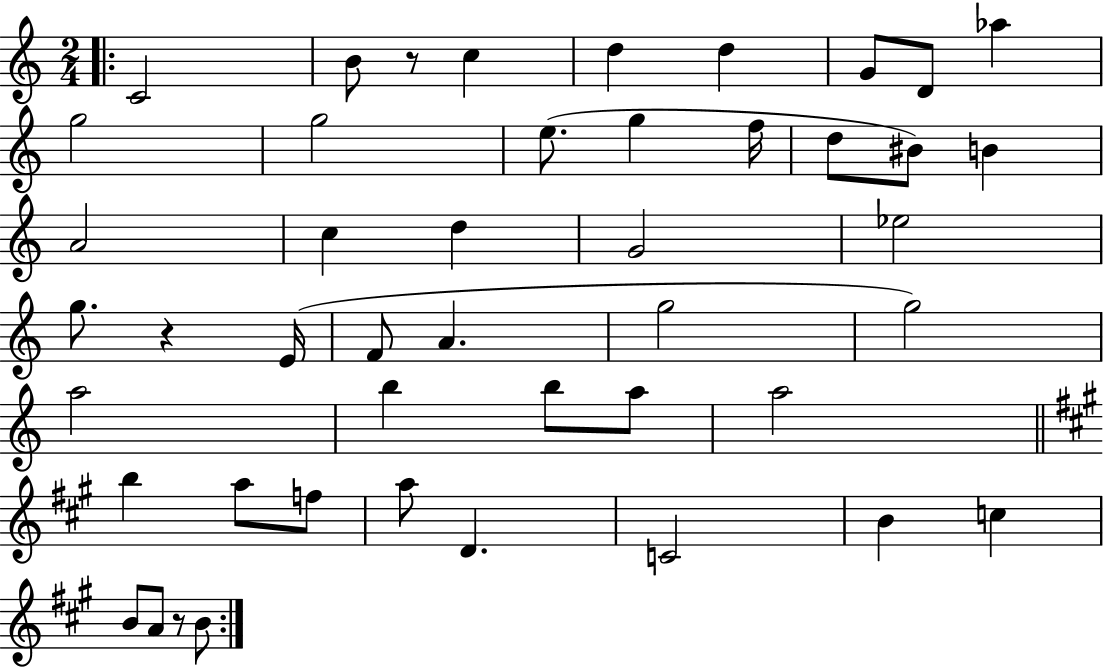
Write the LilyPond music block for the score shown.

{
  \clef treble
  \numericTimeSignature
  \time 2/4
  \key c \major
  \repeat volta 2 { \bar ".|:" c'2 | b'8 r8 c''4 | d''4 d''4 | g'8 d'8 aes''4 | \break g''2 | g''2 | e''8.( g''4 f''16 | d''8 bis'8) b'4 | \break a'2 | c''4 d''4 | g'2 | ees''2 | \break g''8. r4 e'16( | f'8 a'4. | g''2 | g''2) | \break a''2 | b''4 b''8 a''8 | a''2 | \bar "||" \break \key a \major b''4 a''8 f''8 | a''8 d'4. | c'2 | b'4 c''4 | \break b'8 a'8 r8 b'8 | }
}